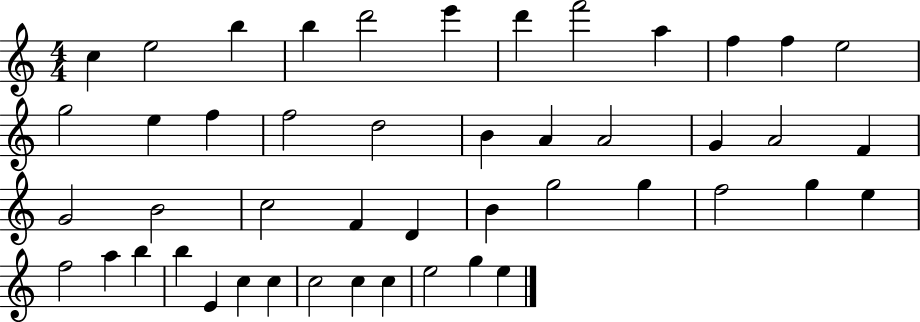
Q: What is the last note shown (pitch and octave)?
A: E5